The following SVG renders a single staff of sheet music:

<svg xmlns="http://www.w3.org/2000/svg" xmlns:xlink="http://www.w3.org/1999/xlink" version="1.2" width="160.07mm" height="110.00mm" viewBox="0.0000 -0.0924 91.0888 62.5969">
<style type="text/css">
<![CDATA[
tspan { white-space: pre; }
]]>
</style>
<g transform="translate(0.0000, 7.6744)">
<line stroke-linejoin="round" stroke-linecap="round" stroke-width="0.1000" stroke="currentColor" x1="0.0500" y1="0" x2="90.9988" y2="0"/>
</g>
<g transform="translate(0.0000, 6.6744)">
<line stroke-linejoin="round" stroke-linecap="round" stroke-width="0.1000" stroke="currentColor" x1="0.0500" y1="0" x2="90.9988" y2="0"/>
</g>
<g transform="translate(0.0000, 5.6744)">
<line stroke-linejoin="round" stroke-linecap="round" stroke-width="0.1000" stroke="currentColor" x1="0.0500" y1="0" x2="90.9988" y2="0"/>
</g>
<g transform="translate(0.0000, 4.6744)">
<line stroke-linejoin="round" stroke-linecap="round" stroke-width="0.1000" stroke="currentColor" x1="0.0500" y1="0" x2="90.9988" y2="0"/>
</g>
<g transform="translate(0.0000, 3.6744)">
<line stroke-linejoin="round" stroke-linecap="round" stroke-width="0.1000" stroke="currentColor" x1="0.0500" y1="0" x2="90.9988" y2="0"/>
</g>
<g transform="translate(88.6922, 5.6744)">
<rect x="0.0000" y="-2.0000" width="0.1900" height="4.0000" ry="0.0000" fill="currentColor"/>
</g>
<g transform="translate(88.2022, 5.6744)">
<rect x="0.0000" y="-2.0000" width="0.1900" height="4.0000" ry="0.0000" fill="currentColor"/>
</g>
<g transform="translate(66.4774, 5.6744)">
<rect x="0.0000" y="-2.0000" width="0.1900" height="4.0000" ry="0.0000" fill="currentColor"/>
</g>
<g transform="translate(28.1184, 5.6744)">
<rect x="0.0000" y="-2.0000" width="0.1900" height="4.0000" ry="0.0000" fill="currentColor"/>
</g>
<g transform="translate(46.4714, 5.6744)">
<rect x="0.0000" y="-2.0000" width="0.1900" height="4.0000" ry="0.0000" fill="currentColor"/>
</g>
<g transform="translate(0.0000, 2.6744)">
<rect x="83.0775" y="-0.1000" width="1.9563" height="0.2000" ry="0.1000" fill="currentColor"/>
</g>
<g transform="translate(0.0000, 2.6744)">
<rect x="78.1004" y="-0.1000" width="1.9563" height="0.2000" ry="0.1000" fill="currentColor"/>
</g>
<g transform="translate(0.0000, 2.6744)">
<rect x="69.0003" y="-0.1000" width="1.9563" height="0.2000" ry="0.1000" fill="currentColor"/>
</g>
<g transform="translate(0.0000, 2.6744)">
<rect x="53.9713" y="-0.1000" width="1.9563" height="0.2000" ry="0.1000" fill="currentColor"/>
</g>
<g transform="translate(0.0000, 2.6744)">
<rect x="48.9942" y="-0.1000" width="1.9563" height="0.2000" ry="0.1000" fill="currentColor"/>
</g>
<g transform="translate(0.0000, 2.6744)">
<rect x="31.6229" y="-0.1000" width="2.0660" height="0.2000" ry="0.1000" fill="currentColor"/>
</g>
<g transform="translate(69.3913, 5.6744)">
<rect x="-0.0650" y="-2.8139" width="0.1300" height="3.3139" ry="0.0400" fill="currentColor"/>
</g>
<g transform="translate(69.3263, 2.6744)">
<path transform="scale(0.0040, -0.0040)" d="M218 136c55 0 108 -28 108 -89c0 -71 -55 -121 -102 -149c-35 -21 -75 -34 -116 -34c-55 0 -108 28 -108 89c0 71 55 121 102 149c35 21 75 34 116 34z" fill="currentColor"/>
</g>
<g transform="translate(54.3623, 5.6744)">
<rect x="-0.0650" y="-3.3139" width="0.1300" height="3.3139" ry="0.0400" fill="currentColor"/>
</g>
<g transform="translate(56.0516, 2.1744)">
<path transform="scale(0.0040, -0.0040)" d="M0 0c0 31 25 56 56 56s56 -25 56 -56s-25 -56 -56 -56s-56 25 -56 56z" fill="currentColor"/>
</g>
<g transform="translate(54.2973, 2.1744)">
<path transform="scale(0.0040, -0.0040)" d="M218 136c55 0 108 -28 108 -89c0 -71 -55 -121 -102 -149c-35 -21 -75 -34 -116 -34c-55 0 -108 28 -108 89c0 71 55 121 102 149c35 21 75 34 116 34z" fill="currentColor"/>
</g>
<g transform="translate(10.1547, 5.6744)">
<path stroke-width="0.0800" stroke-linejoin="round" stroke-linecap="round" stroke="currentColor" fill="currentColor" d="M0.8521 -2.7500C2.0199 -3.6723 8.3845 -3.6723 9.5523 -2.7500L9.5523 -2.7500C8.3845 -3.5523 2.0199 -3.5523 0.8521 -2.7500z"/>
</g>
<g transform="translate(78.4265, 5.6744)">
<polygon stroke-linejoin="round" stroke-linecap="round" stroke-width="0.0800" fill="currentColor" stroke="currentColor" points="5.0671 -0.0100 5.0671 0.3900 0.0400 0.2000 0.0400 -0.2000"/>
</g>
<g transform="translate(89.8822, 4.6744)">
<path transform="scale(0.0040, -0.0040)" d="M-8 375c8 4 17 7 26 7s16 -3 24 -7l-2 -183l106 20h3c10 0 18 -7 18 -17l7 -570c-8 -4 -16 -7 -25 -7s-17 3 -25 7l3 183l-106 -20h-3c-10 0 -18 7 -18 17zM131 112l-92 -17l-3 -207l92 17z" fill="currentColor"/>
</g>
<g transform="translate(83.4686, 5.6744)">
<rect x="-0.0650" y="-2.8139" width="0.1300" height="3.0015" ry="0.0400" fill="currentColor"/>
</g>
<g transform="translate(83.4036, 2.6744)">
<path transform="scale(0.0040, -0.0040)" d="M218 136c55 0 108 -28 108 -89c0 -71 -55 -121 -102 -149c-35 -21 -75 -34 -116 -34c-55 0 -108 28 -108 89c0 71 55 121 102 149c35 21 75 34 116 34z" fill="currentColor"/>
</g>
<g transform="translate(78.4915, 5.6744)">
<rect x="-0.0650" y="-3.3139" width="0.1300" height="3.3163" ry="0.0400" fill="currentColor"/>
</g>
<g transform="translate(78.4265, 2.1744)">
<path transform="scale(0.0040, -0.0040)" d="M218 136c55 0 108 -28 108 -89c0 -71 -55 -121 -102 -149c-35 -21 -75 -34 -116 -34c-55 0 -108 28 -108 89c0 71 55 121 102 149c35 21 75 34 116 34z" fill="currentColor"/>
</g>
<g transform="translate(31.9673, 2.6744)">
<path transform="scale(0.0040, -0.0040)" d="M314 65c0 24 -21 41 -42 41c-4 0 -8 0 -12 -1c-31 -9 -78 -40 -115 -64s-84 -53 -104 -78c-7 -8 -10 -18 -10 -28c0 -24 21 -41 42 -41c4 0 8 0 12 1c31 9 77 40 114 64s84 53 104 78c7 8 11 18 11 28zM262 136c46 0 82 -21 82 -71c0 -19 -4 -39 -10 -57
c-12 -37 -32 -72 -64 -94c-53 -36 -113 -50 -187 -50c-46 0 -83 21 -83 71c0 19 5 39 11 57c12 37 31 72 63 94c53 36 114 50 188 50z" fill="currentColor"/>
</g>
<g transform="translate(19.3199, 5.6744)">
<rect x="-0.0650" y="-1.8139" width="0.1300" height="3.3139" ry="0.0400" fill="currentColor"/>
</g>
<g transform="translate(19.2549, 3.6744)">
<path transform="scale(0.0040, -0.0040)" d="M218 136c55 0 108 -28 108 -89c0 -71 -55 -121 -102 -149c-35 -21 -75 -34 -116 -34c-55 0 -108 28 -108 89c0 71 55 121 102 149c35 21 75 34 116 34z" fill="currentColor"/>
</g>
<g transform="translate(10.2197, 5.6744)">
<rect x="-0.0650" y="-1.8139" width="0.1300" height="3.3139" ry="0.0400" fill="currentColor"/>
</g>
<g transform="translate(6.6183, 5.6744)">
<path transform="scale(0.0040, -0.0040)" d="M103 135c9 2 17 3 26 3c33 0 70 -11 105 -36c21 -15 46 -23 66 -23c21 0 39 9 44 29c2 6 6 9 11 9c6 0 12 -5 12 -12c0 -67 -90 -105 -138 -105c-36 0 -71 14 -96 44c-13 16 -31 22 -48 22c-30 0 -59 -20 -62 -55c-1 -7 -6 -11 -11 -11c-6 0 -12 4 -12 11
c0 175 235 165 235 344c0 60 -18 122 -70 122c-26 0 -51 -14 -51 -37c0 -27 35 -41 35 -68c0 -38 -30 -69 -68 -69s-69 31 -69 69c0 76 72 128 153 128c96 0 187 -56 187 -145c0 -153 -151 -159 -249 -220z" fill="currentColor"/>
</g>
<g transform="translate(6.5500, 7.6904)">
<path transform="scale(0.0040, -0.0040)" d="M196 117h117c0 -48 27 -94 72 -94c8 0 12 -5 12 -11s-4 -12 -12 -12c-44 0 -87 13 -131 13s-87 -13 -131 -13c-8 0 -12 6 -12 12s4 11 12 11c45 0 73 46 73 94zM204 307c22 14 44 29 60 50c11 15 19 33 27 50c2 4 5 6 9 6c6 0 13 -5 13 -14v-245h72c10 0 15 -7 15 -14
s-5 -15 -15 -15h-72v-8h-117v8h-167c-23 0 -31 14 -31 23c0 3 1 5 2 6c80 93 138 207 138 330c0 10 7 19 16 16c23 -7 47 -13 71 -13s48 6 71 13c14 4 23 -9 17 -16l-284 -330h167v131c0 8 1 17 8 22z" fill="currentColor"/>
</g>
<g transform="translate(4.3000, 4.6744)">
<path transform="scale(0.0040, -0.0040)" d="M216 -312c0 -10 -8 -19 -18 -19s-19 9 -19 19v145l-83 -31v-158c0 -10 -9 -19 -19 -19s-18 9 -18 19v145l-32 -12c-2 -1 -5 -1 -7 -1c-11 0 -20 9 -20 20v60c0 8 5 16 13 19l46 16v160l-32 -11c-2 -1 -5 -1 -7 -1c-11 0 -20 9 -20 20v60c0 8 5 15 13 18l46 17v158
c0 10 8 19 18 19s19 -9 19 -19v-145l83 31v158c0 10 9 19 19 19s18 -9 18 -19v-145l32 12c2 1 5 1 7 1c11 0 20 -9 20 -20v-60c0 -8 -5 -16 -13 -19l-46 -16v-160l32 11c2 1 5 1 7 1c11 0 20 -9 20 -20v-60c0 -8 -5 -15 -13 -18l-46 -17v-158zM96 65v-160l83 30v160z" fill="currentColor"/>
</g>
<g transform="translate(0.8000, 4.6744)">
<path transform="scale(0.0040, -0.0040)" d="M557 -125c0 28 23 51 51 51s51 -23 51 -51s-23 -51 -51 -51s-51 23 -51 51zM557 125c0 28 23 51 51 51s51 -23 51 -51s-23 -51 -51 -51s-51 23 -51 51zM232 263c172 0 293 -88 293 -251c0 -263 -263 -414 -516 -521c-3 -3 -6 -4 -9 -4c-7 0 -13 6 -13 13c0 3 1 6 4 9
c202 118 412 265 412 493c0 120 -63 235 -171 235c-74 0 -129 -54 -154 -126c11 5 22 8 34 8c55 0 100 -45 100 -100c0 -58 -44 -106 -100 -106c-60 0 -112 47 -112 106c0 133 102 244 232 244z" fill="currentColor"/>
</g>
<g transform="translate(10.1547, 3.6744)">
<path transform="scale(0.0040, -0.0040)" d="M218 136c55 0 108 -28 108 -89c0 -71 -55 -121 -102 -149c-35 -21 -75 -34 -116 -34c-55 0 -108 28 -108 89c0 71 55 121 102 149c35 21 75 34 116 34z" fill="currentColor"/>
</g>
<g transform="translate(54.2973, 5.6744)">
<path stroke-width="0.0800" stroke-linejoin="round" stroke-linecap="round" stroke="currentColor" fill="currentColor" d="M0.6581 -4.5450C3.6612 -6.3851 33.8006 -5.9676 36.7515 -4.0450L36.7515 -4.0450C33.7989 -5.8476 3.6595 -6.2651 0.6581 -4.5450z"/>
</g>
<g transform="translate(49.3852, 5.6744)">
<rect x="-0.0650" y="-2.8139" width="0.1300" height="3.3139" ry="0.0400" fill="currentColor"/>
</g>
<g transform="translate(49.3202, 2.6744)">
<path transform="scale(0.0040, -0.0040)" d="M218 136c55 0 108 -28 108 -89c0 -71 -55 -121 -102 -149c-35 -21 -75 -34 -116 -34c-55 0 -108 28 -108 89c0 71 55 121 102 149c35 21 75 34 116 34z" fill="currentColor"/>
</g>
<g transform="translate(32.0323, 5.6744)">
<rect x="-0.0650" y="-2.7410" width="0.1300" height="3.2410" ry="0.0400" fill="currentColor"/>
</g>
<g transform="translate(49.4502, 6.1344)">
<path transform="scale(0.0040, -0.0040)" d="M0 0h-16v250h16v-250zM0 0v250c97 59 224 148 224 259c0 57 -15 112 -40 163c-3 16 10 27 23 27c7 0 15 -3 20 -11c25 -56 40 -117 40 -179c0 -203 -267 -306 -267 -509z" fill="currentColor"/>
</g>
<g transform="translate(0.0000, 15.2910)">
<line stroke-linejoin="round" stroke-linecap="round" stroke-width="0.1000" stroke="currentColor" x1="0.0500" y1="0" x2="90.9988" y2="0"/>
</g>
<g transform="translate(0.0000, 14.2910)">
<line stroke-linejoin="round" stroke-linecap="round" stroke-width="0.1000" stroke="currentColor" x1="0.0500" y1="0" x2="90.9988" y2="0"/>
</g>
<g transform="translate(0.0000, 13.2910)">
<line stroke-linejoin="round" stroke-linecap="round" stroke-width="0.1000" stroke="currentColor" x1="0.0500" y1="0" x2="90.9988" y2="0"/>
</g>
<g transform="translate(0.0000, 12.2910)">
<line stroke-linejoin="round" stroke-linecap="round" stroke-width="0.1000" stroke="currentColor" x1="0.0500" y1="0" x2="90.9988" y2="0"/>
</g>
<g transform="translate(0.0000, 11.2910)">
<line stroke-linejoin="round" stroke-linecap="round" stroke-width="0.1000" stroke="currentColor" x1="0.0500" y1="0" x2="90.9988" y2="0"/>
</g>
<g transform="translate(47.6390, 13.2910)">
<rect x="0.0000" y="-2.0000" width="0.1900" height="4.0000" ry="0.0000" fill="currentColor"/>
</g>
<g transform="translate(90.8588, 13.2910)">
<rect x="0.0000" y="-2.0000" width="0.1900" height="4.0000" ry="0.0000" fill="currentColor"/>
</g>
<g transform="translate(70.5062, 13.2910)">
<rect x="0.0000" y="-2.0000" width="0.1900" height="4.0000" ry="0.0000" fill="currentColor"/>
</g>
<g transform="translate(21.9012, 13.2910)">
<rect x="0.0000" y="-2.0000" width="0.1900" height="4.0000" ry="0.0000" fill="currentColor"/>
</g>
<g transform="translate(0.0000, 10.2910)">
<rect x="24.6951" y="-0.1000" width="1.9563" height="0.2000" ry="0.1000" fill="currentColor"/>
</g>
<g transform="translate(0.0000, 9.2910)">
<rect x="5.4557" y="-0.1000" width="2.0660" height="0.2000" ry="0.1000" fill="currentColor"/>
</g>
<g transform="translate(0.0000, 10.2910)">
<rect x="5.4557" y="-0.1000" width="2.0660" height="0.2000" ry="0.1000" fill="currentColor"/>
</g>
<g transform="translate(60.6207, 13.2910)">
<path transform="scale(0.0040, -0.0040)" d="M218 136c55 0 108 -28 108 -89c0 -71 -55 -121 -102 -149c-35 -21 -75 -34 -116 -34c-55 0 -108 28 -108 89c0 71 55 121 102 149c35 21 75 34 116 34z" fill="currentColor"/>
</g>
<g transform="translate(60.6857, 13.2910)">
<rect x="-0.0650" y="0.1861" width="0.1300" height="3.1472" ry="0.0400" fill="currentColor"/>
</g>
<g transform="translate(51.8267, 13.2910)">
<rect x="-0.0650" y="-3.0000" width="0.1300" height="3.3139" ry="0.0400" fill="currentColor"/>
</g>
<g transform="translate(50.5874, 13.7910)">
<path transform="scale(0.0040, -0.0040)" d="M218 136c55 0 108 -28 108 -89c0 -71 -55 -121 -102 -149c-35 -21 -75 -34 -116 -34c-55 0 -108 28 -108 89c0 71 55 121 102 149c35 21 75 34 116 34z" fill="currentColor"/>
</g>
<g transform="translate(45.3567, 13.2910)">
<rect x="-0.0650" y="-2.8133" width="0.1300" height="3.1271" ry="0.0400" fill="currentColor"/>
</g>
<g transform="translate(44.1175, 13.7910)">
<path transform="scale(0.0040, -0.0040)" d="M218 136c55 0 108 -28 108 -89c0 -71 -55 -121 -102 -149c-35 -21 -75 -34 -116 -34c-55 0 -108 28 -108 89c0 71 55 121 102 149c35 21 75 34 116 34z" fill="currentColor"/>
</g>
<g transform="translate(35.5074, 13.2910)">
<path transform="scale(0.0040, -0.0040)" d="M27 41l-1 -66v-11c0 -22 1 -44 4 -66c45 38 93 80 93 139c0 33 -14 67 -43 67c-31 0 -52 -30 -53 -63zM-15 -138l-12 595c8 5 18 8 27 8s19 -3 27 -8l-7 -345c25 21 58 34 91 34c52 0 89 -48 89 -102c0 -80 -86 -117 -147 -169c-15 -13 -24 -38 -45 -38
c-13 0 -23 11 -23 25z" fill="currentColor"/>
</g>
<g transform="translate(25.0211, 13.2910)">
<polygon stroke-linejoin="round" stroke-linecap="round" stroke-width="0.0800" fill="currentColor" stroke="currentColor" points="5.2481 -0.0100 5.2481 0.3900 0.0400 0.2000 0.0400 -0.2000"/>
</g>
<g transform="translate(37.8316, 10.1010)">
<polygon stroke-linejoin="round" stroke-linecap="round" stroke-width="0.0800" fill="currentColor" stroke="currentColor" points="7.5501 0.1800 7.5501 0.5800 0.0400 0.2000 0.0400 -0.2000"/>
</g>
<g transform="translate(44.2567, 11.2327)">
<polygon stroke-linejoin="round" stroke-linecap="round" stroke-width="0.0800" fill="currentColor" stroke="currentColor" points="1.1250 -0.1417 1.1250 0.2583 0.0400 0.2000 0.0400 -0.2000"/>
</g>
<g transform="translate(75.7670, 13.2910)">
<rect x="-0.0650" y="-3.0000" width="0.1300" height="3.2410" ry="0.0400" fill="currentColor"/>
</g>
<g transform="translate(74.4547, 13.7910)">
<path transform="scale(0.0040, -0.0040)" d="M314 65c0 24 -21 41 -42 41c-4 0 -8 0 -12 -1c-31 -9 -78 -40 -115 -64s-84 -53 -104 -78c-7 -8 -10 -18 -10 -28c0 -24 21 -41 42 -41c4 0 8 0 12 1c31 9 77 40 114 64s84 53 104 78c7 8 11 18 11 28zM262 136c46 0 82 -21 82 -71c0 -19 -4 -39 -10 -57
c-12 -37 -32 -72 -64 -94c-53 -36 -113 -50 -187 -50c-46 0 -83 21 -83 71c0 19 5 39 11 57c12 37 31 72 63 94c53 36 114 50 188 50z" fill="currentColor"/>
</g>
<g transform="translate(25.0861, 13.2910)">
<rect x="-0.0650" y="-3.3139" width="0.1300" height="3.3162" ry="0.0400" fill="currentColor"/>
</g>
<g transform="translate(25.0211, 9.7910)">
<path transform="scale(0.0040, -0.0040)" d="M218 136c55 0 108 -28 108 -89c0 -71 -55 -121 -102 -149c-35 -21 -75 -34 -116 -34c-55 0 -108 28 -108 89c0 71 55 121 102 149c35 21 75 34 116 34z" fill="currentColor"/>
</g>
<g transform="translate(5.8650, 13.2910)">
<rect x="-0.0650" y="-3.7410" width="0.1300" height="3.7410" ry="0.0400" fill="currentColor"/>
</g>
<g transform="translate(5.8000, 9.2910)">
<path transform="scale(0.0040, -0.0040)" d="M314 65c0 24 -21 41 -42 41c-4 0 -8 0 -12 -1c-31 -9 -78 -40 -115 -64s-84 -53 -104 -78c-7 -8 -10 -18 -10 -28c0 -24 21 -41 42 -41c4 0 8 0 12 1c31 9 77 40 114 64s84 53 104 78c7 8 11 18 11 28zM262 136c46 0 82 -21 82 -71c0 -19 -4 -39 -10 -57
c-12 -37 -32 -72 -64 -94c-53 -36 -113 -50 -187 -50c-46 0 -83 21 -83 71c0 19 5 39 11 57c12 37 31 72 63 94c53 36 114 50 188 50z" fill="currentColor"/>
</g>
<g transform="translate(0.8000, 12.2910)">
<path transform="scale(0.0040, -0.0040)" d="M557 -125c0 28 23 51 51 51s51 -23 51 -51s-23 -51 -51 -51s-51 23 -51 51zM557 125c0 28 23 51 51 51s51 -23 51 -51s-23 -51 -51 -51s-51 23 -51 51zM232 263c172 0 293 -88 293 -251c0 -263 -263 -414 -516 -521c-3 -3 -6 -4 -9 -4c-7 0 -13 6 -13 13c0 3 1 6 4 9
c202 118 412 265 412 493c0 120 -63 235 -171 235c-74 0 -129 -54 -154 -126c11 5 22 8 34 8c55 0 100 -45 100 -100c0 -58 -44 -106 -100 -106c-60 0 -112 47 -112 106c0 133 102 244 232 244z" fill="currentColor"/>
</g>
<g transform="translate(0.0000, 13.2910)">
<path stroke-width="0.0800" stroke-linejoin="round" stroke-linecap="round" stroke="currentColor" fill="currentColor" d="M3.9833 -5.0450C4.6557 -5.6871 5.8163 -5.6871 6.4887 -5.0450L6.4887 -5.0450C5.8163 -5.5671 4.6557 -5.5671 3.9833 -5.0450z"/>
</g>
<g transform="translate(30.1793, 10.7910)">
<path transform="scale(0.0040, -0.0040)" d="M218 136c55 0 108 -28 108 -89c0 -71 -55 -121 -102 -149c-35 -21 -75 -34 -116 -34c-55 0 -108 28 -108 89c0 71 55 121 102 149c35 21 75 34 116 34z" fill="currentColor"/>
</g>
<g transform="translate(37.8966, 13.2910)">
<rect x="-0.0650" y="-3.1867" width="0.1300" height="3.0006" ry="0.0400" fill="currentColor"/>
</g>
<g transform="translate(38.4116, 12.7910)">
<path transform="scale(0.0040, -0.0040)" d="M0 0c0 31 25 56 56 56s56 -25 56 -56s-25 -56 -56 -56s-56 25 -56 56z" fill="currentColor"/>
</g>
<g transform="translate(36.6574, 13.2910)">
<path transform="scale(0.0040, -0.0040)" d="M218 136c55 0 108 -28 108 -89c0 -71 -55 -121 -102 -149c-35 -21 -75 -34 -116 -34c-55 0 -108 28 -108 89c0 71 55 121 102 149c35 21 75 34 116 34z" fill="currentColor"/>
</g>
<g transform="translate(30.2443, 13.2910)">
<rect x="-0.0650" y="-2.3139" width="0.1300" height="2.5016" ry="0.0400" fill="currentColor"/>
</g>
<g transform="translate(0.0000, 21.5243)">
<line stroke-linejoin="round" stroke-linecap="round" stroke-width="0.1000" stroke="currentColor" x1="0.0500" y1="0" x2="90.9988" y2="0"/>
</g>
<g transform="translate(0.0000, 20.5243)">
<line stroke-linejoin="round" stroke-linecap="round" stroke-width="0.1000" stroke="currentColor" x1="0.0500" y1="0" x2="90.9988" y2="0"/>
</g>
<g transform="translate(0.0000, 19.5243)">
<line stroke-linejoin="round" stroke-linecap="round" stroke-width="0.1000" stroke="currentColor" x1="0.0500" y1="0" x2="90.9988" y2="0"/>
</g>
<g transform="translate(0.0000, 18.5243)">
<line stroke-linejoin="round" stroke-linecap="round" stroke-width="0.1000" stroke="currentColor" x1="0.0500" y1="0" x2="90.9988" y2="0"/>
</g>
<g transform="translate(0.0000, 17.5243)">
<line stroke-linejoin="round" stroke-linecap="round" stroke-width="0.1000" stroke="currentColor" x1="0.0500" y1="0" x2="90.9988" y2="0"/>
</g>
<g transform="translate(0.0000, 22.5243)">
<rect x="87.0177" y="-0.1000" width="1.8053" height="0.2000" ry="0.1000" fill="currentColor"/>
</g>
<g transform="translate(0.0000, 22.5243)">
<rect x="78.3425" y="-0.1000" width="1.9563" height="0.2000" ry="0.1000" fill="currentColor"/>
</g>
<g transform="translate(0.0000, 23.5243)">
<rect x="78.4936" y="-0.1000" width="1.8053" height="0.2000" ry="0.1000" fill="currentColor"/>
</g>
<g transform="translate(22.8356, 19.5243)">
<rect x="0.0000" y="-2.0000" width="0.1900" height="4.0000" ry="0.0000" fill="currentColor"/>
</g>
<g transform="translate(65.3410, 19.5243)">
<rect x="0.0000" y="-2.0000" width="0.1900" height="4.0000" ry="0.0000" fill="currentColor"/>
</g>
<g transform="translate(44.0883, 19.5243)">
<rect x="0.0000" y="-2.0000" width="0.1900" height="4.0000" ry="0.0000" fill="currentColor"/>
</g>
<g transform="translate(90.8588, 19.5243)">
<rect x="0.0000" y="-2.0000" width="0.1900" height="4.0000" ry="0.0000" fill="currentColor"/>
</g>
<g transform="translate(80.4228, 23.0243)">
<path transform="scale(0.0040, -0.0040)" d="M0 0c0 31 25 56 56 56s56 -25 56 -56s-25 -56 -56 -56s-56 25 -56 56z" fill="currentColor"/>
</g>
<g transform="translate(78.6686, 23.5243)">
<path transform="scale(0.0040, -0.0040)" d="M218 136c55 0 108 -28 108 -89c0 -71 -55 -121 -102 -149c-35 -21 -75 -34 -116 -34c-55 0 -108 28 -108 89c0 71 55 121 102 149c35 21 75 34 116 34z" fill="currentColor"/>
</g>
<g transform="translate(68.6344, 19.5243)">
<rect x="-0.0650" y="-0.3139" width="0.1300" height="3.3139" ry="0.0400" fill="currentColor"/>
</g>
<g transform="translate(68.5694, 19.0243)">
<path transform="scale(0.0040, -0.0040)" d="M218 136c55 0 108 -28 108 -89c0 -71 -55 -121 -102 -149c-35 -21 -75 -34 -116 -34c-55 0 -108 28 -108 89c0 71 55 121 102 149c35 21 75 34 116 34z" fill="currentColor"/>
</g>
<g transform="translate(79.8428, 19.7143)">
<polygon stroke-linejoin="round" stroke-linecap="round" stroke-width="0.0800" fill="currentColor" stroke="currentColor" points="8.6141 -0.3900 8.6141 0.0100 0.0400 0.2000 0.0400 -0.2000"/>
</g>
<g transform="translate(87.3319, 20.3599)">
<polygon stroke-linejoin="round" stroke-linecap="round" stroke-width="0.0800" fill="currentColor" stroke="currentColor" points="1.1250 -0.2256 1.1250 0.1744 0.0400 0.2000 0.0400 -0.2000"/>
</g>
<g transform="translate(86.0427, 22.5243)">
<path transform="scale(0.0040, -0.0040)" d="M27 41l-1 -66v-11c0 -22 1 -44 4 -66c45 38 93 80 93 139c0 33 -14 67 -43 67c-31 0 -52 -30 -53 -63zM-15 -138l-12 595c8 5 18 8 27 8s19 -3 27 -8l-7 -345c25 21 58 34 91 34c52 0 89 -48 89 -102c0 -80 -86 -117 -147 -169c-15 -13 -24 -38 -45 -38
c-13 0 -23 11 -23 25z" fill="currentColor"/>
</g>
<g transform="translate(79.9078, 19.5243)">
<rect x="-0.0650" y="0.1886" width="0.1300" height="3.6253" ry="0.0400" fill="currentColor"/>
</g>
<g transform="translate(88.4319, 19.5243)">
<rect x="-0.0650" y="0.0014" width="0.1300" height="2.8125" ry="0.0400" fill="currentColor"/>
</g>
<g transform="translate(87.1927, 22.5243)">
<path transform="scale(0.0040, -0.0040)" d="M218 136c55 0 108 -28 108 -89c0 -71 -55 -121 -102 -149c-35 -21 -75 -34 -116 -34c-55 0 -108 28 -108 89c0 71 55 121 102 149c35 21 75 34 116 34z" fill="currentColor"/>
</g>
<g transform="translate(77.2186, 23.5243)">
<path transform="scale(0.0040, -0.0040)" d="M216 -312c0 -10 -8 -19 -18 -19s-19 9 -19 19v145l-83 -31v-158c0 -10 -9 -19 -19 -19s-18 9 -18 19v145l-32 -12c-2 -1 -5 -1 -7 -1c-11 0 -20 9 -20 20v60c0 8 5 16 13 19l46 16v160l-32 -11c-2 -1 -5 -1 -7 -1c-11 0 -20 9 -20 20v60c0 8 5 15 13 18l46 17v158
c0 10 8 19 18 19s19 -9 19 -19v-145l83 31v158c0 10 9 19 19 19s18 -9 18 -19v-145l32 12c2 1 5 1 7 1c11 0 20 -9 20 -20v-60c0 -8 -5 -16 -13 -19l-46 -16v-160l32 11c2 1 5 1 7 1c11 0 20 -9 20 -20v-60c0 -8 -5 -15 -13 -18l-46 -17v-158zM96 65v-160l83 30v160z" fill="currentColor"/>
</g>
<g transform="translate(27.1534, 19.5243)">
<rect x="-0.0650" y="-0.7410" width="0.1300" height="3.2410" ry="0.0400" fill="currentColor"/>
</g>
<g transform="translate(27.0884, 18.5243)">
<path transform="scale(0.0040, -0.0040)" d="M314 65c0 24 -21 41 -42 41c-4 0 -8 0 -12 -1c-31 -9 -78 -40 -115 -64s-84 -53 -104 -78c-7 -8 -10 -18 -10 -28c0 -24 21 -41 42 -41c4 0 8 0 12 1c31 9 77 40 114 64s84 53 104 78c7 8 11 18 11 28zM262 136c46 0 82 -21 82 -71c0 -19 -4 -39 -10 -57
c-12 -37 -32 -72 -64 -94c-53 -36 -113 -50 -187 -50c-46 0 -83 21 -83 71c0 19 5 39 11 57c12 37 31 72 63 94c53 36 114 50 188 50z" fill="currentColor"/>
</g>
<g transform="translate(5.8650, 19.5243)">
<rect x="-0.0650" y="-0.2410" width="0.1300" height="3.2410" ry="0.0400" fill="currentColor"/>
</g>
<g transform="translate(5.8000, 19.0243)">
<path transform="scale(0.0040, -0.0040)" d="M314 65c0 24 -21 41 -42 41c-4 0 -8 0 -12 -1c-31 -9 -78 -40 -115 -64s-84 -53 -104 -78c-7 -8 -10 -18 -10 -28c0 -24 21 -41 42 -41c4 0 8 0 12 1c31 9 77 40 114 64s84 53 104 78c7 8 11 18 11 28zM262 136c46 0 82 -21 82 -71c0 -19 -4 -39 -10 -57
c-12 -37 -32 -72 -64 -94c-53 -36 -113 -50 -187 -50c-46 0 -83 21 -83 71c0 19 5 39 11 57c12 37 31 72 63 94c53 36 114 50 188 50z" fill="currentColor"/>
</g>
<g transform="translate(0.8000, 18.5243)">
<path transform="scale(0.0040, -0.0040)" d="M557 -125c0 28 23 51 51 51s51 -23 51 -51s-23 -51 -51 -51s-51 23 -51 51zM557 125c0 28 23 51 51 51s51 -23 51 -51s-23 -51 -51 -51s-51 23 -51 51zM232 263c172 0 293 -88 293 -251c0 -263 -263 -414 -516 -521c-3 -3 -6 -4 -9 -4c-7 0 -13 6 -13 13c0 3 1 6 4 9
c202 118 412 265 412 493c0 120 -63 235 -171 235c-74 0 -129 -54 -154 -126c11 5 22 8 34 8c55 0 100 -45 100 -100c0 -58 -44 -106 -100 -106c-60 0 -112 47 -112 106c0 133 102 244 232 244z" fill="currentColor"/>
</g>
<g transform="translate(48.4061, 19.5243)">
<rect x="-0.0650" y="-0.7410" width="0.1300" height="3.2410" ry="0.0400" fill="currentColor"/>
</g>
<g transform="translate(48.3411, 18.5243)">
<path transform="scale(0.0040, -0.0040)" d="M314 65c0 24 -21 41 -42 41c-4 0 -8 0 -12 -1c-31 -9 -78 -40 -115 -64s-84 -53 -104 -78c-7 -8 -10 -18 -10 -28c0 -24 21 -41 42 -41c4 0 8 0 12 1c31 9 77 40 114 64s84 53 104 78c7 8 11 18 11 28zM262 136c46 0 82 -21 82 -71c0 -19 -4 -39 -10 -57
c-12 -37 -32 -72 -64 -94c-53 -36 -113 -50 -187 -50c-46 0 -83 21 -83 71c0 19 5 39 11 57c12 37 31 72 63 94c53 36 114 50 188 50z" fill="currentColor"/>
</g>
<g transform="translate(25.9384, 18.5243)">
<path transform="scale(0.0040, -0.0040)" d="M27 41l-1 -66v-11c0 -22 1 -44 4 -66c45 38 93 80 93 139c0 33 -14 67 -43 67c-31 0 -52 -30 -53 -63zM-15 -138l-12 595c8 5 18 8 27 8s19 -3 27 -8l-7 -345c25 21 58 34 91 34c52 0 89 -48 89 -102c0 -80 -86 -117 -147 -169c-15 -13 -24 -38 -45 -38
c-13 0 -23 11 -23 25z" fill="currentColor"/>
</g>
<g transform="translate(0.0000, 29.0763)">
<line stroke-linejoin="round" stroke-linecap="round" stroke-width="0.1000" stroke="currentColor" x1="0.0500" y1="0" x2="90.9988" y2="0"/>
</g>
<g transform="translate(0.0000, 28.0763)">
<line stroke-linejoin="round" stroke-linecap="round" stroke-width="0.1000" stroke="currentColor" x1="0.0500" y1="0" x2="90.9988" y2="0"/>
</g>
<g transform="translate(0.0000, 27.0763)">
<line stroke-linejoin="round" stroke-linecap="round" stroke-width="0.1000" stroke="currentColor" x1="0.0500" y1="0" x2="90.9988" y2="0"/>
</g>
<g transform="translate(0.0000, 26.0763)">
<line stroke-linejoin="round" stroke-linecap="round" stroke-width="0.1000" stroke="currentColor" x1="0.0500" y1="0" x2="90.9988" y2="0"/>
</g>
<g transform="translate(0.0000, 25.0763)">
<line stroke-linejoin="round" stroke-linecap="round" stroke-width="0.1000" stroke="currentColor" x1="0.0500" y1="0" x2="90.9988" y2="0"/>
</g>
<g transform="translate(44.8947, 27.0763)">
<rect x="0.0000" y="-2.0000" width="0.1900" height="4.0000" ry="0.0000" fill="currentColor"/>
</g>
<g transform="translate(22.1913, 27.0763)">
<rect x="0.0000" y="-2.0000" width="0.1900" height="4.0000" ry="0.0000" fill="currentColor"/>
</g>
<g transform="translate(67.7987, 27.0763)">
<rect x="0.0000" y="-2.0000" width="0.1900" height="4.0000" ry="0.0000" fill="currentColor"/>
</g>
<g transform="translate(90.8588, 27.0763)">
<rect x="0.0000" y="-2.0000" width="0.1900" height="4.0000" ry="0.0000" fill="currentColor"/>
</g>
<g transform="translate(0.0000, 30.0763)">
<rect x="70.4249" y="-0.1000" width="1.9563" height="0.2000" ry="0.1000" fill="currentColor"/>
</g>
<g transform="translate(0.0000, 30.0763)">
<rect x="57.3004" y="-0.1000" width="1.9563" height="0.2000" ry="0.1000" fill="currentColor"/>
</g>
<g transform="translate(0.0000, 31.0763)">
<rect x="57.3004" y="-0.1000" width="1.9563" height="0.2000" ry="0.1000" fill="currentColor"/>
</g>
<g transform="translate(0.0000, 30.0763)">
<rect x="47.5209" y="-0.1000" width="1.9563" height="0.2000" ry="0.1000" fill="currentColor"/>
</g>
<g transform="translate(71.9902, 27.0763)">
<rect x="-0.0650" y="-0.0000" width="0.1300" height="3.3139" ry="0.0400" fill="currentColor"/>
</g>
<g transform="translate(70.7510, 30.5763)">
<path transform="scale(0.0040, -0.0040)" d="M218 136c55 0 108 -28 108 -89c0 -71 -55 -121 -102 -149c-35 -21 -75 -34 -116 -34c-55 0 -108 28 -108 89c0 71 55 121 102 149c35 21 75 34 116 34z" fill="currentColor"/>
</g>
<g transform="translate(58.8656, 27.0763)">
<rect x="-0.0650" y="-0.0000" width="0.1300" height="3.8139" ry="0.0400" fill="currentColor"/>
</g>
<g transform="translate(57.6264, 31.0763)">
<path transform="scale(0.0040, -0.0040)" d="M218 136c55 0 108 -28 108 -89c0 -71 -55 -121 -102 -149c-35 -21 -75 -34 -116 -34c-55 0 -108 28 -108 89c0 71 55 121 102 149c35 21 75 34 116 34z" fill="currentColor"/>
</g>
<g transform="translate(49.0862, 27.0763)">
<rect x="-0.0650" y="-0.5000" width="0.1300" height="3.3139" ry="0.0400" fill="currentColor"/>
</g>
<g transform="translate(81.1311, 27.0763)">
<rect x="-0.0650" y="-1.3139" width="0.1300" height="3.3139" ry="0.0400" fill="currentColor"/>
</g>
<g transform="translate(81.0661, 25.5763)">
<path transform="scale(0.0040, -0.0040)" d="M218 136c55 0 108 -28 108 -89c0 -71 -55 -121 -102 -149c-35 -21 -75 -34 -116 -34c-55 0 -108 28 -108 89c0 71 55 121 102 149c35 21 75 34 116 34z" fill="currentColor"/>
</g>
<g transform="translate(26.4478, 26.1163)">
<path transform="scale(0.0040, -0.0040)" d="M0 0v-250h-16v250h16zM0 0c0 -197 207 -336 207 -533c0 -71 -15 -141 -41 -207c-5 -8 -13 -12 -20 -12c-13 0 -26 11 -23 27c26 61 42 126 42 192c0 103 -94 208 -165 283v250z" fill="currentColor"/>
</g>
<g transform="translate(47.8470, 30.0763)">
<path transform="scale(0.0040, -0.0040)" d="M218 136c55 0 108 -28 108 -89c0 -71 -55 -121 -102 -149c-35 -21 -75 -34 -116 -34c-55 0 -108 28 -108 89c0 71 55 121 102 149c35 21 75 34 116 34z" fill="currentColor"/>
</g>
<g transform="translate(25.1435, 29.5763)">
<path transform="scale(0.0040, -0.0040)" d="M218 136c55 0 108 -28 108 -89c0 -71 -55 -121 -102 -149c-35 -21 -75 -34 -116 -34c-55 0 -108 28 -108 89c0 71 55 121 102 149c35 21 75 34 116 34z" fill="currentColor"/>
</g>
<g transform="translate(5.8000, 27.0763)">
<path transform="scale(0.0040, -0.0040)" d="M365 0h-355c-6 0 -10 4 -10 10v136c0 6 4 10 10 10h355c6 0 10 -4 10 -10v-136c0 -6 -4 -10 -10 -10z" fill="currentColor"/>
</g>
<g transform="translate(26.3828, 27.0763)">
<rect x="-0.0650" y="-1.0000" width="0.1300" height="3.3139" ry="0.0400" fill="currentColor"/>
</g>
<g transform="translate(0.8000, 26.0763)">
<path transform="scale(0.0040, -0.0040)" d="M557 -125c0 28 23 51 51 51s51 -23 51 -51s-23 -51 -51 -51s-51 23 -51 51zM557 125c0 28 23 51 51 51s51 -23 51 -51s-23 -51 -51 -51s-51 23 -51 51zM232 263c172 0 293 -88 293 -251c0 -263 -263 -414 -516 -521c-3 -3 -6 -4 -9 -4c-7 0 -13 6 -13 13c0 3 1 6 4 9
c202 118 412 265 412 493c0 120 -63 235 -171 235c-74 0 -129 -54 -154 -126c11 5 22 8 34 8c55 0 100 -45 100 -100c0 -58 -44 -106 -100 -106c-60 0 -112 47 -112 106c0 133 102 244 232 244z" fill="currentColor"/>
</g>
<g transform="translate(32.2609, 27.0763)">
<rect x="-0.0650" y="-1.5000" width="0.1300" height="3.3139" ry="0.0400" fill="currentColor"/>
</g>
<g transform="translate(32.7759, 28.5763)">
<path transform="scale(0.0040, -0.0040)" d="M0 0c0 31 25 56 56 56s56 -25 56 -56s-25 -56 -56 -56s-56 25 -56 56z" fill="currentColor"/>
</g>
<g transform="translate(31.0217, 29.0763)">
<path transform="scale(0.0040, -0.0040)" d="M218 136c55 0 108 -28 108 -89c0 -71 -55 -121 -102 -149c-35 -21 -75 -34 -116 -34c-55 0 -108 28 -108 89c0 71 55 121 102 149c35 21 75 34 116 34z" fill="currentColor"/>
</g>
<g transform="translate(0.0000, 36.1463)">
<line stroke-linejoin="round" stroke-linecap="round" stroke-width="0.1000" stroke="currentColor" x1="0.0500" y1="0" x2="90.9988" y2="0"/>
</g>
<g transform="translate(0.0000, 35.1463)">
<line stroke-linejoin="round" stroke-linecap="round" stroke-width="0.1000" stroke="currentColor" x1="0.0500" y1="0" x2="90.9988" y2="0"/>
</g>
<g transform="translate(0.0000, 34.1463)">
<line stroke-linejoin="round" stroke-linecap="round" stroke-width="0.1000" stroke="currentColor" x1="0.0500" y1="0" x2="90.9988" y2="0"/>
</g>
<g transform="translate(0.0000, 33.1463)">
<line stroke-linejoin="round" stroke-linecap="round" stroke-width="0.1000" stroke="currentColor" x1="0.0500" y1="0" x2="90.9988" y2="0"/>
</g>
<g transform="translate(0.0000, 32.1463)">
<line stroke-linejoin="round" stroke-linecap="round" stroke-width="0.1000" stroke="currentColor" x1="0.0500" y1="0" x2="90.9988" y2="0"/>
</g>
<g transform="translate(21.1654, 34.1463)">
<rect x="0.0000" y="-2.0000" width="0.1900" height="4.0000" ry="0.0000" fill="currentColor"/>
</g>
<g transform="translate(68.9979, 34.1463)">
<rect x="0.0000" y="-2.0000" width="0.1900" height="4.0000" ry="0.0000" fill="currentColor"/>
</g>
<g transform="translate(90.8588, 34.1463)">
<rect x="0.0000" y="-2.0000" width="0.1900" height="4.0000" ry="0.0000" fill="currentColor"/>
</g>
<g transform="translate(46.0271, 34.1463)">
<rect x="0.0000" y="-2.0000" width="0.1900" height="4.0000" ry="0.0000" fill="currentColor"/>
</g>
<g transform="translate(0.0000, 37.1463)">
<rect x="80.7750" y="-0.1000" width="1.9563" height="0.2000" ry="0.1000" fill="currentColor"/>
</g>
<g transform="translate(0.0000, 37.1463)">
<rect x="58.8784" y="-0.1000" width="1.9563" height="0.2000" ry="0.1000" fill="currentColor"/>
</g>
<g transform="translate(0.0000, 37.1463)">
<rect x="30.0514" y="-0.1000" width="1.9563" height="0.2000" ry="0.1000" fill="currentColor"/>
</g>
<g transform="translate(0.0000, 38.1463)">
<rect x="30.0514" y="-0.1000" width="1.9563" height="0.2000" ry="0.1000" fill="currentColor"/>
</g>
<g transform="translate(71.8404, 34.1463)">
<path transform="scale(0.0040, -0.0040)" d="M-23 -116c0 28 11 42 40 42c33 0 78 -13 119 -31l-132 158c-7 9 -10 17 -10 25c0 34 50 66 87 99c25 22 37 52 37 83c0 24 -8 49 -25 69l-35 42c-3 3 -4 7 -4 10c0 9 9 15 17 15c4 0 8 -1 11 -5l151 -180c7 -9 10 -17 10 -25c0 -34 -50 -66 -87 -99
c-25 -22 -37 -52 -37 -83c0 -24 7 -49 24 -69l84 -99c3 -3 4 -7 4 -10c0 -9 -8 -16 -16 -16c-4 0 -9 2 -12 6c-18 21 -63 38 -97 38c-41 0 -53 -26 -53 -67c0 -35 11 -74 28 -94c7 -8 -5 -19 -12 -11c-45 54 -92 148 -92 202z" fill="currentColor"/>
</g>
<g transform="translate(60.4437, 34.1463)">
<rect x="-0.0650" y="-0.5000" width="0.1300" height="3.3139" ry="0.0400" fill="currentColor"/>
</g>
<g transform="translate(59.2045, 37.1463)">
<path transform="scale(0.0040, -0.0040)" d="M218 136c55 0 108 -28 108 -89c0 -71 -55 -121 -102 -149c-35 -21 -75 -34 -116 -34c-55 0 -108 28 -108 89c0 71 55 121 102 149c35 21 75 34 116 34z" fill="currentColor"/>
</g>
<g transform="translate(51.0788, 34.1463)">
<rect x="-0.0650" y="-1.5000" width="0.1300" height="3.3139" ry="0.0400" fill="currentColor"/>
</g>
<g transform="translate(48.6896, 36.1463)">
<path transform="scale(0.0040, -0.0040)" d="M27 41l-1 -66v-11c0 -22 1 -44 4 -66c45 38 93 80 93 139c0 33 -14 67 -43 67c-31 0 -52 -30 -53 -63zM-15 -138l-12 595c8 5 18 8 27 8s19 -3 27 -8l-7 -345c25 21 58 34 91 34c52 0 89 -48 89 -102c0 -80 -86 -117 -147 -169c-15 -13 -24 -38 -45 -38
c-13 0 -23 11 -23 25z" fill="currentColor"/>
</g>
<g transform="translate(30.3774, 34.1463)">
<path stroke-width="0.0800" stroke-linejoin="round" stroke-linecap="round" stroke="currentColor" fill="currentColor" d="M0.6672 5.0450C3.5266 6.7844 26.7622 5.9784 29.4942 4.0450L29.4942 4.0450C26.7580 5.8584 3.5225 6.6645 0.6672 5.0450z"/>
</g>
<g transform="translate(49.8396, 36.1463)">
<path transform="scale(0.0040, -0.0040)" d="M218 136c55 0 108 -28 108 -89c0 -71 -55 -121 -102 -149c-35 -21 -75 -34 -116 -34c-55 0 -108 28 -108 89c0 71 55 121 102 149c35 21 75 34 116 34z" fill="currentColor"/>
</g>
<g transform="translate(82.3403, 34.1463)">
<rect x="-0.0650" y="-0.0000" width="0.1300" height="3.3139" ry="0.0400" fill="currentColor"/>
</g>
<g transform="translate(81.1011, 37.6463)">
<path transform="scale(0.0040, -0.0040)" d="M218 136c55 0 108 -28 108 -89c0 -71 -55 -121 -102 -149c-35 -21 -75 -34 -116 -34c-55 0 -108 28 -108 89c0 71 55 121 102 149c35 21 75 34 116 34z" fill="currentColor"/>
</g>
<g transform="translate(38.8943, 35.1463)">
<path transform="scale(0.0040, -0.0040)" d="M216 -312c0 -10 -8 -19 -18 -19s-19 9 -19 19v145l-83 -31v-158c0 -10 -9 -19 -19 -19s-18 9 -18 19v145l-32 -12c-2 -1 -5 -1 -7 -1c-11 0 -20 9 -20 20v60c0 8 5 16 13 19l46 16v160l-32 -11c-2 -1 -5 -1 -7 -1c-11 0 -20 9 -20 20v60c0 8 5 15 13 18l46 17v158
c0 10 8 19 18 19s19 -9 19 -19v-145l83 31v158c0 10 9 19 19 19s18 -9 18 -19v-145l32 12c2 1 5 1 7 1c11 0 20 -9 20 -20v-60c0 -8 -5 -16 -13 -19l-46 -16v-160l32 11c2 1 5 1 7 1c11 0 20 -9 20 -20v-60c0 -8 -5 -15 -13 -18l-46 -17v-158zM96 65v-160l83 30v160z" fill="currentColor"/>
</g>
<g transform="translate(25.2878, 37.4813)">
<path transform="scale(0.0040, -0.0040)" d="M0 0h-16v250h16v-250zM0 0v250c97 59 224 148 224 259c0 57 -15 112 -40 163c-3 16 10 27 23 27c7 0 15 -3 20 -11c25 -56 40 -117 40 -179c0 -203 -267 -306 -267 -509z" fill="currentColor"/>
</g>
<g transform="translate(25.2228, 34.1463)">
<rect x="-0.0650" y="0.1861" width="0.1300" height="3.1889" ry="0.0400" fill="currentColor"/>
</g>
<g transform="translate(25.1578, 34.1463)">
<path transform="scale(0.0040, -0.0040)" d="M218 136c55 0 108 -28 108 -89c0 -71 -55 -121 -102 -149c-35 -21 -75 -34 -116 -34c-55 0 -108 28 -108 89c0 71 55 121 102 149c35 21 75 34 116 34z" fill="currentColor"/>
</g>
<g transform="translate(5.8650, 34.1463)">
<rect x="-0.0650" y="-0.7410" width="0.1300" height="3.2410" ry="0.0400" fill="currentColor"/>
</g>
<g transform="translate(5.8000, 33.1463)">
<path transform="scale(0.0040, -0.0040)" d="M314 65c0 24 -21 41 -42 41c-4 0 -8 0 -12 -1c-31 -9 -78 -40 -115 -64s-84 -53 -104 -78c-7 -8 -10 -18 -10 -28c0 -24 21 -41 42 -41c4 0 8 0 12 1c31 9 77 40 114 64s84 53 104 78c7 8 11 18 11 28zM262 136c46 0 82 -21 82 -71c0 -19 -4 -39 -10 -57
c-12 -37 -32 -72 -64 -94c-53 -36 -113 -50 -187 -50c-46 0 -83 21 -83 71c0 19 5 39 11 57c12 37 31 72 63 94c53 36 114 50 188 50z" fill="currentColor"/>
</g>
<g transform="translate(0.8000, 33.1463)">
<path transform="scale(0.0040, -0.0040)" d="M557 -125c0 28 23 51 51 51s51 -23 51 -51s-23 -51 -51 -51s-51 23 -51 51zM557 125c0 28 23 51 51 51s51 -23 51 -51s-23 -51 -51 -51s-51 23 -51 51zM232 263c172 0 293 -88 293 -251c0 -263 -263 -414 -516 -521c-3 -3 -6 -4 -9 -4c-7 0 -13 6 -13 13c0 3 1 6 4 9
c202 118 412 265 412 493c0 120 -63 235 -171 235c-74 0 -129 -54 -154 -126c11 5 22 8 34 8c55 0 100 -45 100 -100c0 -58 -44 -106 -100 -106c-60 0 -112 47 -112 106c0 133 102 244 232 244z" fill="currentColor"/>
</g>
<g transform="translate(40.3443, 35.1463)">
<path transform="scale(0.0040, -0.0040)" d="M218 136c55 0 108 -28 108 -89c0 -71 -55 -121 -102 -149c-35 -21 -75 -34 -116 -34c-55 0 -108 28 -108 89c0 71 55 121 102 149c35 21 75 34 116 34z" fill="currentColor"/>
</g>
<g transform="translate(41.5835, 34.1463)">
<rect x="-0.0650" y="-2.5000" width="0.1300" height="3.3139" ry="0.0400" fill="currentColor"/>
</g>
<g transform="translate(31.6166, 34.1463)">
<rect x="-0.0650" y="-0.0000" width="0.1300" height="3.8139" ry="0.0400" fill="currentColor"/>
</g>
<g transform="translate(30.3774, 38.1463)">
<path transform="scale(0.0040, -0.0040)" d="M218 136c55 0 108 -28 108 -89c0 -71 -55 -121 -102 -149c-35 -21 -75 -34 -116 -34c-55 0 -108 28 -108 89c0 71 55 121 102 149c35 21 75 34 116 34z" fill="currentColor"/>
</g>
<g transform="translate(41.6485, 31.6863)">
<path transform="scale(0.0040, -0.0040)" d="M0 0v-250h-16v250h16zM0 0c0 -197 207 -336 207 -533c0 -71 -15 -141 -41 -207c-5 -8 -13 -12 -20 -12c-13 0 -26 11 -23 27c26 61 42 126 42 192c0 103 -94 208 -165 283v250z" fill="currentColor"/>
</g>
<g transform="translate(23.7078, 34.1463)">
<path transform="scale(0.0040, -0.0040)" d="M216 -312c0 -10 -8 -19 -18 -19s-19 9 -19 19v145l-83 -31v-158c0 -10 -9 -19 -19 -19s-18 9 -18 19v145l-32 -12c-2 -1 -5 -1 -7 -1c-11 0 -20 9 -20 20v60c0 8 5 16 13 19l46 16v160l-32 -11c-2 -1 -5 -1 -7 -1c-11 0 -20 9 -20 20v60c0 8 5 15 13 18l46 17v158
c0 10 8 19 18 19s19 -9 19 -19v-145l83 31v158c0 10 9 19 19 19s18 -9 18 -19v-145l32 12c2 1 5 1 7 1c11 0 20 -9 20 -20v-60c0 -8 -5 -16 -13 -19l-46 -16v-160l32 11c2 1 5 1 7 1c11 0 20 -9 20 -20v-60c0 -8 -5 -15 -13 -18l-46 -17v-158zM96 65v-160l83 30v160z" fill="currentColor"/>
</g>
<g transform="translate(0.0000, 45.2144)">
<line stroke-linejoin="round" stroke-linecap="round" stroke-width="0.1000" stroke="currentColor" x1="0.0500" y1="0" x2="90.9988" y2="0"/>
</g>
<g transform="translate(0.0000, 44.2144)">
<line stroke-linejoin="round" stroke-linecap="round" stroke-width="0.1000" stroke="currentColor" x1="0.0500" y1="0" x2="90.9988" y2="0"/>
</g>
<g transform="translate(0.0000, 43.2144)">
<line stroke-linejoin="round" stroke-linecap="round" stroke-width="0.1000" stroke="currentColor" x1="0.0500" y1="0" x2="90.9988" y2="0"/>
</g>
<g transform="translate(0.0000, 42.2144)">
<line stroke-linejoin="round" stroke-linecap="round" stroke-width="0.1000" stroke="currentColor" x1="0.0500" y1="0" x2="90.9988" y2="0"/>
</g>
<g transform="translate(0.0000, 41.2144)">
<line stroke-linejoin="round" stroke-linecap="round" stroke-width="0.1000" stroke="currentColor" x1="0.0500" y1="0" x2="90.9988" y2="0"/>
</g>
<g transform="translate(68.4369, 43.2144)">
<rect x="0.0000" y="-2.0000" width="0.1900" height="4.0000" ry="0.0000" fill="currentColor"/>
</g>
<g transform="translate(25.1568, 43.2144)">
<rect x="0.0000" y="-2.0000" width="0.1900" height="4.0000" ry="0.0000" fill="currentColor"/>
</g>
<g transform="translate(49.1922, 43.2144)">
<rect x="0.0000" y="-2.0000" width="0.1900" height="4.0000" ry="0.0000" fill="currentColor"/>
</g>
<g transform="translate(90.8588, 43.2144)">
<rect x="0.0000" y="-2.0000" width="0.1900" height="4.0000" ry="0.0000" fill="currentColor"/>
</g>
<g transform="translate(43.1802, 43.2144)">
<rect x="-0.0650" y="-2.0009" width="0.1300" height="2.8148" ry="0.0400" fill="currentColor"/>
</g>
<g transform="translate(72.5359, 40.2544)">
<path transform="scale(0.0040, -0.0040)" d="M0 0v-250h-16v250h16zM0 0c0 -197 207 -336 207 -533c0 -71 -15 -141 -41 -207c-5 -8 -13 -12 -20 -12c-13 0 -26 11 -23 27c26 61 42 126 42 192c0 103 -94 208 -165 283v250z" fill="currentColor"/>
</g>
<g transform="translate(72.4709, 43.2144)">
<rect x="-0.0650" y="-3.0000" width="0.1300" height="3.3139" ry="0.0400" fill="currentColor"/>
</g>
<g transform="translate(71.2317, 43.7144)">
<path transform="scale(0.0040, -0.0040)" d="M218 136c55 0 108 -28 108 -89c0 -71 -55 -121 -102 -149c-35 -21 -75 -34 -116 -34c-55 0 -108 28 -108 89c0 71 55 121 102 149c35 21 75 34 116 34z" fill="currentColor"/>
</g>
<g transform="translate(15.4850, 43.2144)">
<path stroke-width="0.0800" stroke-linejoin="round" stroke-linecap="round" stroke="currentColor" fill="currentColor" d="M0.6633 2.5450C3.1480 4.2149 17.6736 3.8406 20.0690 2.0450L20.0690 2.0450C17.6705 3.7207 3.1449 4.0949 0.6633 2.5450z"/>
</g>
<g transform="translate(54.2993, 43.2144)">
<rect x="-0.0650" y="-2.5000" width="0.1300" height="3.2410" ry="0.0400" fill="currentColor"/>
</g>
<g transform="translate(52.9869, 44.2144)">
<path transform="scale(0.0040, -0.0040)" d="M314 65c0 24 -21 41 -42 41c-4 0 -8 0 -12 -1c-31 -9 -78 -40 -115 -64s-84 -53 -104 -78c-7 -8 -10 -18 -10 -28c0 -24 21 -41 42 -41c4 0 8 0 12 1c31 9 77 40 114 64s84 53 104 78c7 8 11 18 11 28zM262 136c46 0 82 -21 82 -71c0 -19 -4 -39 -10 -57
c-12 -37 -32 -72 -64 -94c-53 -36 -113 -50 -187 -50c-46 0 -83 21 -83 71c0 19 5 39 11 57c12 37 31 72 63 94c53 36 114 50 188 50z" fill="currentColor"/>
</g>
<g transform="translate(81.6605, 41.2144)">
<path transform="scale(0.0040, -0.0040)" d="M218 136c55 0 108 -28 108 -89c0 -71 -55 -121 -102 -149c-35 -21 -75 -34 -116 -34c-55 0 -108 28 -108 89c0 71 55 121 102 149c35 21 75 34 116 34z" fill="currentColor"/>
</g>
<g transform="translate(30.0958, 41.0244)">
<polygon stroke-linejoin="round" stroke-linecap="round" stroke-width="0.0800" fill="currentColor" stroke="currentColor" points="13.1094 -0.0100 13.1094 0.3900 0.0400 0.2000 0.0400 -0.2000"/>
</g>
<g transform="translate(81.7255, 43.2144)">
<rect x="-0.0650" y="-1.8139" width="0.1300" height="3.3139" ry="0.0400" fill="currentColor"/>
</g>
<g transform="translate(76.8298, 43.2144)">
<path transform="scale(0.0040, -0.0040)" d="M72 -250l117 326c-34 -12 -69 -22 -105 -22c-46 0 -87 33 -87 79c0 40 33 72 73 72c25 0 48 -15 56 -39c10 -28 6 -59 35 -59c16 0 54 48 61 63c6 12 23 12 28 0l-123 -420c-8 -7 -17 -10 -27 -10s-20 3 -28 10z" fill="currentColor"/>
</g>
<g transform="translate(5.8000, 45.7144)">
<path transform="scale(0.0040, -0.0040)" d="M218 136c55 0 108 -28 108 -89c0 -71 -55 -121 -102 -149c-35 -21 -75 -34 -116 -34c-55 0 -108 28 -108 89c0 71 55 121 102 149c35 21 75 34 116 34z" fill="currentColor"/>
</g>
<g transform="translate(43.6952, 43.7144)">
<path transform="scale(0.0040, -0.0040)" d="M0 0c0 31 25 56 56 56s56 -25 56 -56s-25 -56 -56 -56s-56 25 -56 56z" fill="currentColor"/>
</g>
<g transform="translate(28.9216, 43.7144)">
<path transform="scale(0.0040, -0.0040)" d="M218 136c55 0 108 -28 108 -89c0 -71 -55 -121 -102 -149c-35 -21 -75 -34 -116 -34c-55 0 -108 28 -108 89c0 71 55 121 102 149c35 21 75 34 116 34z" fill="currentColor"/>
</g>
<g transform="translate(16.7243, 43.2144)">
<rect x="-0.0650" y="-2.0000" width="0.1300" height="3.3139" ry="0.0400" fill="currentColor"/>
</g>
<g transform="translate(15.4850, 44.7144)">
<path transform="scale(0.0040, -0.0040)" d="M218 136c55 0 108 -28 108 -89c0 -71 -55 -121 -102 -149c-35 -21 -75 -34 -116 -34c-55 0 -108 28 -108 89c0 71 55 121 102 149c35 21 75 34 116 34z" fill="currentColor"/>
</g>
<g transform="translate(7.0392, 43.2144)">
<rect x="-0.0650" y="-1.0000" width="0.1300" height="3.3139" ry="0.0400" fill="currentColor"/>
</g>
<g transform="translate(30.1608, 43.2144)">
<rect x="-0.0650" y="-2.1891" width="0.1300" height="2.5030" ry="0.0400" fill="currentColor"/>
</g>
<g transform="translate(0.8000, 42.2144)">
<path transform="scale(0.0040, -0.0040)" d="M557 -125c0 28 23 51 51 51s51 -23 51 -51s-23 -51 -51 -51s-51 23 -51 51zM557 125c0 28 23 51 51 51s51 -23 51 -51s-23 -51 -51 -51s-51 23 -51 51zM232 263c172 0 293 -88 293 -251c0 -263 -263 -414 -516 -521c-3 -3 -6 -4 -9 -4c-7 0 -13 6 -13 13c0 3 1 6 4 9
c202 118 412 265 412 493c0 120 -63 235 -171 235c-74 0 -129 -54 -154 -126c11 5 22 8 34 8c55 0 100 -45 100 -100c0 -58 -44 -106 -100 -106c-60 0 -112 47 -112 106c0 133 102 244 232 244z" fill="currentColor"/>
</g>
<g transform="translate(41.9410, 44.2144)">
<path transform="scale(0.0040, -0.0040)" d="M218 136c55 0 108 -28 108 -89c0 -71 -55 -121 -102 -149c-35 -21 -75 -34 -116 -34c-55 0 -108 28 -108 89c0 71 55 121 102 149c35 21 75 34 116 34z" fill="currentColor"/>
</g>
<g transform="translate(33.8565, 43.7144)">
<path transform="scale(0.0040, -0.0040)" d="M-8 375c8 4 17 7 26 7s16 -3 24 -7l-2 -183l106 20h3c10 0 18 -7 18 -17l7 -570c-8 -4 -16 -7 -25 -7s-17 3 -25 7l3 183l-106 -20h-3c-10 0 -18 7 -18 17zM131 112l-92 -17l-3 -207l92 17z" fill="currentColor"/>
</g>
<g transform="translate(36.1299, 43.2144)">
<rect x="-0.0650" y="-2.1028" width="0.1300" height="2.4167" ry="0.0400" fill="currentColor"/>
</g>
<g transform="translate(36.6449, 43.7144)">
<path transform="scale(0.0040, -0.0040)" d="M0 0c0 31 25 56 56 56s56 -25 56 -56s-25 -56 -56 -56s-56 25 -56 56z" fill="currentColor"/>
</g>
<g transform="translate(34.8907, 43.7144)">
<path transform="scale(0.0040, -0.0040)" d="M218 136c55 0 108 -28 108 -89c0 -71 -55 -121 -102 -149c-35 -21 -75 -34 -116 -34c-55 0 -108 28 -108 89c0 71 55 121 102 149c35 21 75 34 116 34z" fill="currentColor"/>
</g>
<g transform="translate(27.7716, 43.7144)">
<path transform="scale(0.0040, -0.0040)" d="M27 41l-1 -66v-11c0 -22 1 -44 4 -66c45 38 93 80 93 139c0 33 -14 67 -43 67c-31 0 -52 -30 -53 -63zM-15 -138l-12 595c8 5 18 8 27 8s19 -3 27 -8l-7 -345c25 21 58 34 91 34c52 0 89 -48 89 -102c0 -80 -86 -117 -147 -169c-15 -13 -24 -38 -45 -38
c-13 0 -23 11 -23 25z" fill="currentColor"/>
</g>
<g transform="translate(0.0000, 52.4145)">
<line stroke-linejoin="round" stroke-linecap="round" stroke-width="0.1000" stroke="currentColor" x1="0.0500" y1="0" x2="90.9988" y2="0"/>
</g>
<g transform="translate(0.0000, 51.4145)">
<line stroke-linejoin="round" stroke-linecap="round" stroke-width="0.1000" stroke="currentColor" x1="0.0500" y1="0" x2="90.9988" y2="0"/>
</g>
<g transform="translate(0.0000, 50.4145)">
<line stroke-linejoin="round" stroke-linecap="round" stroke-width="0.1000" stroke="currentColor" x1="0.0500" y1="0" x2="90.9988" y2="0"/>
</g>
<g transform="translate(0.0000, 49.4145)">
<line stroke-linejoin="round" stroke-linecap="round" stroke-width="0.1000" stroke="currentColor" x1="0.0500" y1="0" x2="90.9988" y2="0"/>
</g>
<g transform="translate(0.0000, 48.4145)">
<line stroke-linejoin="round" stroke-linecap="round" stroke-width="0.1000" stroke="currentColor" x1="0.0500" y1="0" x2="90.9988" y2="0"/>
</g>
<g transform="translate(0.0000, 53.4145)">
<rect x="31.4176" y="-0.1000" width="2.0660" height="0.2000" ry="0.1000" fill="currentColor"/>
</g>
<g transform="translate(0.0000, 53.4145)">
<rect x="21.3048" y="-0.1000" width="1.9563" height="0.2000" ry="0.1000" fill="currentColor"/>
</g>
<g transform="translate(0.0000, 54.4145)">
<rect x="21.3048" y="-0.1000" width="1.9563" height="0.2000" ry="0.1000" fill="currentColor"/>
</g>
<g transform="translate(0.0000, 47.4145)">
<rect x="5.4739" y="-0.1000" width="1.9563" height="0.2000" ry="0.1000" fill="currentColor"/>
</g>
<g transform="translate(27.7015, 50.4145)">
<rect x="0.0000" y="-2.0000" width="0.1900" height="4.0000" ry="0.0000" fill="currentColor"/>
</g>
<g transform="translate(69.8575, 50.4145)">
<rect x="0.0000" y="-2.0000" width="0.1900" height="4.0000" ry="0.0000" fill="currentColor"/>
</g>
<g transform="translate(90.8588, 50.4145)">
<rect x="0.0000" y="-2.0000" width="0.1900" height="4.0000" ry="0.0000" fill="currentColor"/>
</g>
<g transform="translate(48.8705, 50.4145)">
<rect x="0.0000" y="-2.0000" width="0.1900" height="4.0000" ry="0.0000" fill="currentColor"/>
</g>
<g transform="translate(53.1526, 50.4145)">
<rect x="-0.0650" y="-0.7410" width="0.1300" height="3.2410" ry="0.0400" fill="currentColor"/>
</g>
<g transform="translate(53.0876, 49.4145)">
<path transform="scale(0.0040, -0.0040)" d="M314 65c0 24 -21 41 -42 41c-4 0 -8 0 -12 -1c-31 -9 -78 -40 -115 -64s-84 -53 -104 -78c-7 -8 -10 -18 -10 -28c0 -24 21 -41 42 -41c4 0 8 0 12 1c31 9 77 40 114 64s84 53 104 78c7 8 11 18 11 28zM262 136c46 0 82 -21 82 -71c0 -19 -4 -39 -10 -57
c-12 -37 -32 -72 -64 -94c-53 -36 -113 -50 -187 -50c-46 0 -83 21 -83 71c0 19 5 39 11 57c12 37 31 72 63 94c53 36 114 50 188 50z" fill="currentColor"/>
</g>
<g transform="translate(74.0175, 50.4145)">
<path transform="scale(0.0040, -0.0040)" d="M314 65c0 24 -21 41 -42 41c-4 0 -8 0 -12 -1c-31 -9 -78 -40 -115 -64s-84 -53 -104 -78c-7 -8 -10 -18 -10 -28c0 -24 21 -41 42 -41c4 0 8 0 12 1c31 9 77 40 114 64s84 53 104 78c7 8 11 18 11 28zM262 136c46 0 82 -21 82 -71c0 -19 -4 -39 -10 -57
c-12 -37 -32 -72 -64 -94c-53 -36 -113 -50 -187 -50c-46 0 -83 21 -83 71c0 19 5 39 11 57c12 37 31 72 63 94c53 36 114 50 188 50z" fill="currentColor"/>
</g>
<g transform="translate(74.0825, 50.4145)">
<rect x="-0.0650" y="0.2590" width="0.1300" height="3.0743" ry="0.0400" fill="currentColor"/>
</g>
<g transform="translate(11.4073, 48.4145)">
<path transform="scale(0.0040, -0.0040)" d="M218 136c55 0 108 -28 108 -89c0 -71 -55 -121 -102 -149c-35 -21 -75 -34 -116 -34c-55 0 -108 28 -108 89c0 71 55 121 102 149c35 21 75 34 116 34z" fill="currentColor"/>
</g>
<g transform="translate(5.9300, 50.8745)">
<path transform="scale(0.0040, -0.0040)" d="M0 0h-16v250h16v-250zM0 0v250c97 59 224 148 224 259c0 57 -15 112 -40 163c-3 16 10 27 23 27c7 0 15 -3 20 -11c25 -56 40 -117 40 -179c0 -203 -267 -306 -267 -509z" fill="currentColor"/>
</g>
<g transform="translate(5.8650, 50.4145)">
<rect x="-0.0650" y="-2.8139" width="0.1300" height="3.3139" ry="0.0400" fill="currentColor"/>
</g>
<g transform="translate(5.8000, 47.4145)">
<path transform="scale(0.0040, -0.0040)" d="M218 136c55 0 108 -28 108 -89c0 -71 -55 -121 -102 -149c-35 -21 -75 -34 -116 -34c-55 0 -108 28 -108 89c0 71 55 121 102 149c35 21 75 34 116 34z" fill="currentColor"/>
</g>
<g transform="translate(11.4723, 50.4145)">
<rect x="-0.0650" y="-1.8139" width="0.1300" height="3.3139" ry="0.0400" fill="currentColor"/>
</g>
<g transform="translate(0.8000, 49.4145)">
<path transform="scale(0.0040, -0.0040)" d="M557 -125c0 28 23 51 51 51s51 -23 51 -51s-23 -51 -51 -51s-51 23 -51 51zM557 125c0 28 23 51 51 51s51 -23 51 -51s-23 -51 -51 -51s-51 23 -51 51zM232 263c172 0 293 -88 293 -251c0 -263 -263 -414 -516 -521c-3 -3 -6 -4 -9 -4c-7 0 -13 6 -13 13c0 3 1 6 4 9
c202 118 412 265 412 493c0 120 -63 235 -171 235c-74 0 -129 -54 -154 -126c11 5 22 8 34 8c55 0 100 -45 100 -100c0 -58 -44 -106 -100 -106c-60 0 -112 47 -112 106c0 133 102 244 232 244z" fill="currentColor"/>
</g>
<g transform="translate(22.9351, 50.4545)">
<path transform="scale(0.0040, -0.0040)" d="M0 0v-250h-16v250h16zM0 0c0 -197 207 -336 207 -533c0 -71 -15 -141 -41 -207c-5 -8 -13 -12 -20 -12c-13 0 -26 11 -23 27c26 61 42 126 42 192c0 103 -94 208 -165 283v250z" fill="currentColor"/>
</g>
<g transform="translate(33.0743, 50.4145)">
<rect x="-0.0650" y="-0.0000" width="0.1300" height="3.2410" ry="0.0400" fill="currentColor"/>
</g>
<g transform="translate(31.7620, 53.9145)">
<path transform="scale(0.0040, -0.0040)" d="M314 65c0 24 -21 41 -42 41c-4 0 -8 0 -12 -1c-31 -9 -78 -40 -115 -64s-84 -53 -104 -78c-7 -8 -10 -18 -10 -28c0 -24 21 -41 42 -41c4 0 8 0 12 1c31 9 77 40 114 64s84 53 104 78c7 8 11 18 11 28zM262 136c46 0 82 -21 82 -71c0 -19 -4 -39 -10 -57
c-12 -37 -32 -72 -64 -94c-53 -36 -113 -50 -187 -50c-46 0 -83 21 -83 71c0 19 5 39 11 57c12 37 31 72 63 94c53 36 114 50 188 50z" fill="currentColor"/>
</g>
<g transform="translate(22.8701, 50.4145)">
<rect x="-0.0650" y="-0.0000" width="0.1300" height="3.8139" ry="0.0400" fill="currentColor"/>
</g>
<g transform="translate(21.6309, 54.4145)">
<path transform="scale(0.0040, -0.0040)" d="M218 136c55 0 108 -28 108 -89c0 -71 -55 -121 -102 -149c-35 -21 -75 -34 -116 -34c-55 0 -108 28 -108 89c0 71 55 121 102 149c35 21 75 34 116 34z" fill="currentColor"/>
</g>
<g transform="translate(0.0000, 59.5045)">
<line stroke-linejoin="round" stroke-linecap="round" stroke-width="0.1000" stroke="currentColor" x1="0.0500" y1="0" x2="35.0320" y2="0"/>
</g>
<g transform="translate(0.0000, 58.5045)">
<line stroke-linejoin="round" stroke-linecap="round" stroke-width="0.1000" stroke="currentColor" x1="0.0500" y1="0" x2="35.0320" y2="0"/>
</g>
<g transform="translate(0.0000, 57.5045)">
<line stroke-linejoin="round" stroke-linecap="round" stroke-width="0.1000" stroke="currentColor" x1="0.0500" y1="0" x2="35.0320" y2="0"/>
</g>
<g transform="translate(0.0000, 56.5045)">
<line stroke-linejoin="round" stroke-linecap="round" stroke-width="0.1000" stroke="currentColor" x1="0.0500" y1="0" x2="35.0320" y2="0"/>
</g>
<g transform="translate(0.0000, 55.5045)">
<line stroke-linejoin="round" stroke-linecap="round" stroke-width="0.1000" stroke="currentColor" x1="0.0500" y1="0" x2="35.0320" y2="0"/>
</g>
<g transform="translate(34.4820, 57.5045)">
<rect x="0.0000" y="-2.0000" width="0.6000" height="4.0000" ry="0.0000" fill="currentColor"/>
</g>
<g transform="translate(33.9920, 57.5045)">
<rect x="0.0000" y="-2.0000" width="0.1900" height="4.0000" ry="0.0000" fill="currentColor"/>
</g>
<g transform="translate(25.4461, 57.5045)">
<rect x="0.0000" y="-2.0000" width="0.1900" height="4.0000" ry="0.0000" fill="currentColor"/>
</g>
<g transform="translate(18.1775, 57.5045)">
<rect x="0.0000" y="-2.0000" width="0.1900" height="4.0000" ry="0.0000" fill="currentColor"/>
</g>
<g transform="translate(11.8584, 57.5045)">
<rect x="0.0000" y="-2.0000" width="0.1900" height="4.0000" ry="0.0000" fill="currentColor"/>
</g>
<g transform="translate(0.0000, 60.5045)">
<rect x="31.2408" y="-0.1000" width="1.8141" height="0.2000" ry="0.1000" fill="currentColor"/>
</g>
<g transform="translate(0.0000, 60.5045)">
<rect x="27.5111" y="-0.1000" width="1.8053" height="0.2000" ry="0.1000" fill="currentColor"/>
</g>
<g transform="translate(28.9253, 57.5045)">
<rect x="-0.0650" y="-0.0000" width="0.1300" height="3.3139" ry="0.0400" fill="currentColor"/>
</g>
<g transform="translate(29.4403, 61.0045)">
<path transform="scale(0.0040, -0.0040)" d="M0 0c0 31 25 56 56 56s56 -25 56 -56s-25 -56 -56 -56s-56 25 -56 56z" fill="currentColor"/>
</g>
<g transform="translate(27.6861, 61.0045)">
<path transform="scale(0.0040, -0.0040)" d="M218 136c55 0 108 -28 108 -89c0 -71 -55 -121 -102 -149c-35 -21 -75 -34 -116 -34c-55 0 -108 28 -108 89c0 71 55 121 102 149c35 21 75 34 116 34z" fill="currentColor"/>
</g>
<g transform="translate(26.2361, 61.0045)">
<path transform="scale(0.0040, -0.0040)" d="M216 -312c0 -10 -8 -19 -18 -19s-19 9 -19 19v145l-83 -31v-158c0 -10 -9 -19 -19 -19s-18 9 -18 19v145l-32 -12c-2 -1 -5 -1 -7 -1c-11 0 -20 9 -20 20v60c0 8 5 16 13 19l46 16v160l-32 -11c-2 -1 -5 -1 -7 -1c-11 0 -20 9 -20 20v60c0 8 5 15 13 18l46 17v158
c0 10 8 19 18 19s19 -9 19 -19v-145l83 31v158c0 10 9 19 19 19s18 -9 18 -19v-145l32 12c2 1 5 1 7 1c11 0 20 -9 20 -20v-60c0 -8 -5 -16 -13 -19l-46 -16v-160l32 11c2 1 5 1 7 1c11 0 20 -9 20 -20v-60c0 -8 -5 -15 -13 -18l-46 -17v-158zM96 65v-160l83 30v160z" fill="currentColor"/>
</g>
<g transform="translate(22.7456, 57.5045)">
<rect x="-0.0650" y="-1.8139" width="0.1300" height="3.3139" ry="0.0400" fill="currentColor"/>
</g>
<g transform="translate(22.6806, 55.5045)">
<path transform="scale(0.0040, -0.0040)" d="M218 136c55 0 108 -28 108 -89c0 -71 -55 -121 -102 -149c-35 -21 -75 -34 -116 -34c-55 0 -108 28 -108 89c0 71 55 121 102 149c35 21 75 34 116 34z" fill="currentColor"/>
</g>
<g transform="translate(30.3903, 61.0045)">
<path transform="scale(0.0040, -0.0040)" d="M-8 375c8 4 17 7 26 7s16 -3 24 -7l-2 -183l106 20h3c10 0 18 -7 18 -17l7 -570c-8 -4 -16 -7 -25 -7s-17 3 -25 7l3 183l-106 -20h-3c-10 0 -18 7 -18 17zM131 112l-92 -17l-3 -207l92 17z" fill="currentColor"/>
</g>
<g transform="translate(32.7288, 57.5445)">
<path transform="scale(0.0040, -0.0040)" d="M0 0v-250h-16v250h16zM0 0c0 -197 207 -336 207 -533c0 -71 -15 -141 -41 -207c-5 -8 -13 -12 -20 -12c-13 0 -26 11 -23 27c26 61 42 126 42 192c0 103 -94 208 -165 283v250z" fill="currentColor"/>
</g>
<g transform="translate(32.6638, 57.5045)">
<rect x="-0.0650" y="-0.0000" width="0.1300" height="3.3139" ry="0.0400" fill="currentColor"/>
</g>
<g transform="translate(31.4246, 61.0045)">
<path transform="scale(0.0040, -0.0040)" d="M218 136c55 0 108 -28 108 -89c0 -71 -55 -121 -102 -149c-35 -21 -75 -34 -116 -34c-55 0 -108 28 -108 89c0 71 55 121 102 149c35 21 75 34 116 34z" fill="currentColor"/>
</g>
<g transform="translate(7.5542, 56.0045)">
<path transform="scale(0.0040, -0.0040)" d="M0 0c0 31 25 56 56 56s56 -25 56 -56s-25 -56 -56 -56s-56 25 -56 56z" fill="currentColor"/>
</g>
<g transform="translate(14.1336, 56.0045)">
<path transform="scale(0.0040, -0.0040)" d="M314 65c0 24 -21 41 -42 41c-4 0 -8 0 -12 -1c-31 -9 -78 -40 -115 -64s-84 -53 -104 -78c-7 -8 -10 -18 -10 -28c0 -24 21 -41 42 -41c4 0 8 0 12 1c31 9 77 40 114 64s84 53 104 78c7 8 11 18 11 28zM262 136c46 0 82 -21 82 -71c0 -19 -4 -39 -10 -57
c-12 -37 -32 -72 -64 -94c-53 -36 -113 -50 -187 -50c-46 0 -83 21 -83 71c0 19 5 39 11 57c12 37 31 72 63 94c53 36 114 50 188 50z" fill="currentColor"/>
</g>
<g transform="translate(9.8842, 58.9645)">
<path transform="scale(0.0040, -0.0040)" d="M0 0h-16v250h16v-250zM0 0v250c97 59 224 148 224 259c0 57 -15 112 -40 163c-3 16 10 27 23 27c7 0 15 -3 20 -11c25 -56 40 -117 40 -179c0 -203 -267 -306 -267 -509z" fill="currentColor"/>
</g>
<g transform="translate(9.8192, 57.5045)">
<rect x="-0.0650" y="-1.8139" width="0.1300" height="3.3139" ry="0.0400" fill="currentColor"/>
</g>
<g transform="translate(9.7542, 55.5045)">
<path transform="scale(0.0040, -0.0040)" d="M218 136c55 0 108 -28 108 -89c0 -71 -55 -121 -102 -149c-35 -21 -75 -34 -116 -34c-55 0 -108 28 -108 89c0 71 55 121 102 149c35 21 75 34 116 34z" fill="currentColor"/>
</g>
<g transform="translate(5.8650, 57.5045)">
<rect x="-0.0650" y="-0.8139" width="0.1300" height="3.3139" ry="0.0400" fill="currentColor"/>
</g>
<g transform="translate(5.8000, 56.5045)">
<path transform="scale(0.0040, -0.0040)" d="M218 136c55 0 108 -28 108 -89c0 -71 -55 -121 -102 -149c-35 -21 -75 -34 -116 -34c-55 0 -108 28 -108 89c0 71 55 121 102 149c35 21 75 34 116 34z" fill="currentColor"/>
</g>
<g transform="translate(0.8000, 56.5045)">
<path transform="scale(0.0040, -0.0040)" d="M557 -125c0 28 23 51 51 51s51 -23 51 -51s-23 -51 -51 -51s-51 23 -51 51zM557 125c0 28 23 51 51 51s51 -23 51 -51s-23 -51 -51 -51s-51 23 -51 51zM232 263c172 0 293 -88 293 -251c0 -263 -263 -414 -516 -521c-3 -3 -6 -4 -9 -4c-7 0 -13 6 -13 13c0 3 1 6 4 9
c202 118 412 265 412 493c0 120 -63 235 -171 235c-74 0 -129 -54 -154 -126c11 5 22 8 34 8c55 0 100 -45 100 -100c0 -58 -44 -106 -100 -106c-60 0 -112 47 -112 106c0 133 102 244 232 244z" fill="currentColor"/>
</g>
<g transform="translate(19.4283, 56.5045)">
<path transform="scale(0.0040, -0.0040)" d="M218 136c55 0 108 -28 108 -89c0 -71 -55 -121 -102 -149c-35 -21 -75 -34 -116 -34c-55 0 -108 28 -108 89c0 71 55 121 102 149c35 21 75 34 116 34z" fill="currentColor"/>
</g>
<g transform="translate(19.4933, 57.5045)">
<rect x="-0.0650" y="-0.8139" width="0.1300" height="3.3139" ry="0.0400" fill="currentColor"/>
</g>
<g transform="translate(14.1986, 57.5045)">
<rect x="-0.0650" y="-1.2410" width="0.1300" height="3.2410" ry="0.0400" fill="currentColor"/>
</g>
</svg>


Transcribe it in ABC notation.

X:1
T:
M:2/4
L:1/8
K:G clef=bass
A,2- A,2 | C4 | C (D3 | C2 D C ||
K:C clef=bass
E4) | D B, _D,3/2 C,/2 | C,2 D,2 | C,4 |
E,4 | _F,4 | F,4 | E,2 ^C,,3/2 _E,,/2 |
z4 | F,, G,,3 | E,,2 C,,2 | D,,2 G,2 |
F,4 | ^D, (C,,2 ^B,, | _G,,2 E,,2) | z2 D,,2 |
F,,2 (A,,2 | _C, =C,3/2) B,,3/2 | B,,4 | C, z A,2 |
C A,2 C,, | D,,4 | F,4 | D,4 |
F,3 A, | G,4 | F,2 A,2 | ^D,,3 =D,, |]